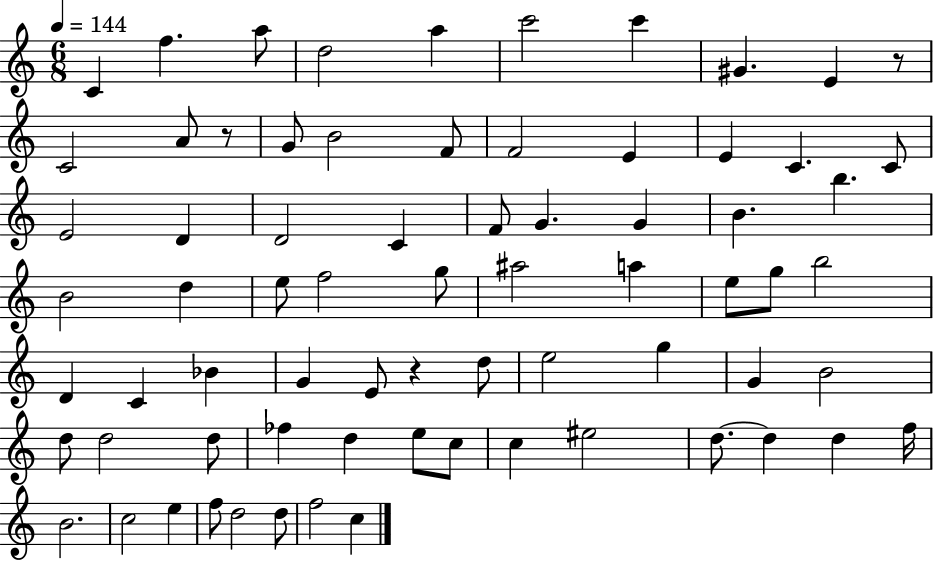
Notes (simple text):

C4/q F5/q. A5/e D5/h A5/q C6/h C6/q G#4/q. E4/q R/e C4/h A4/e R/e G4/e B4/h F4/e F4/h E4/q E4/q C4/q. C4/e E4/h D4/q D4/h C4/q F4/e G4/q. G4/q B4/q. B5/q. B4/h D5/q E5/e F5/h G5/e A#5/h A5/q E5/e G5/e B5/h D4/q C4/q Bb4/q G4/q E4/e R/q D5/e E5/h G5/q G4/q B4/h D5/e D5/h D5/e Fb5/q D5/q E5/e C5/e C5/q E#5/h D5/e. D5/q D5/q F5/s B4/h. C5/h E5/q F5/e D5/h D5/e F5/h C5/q